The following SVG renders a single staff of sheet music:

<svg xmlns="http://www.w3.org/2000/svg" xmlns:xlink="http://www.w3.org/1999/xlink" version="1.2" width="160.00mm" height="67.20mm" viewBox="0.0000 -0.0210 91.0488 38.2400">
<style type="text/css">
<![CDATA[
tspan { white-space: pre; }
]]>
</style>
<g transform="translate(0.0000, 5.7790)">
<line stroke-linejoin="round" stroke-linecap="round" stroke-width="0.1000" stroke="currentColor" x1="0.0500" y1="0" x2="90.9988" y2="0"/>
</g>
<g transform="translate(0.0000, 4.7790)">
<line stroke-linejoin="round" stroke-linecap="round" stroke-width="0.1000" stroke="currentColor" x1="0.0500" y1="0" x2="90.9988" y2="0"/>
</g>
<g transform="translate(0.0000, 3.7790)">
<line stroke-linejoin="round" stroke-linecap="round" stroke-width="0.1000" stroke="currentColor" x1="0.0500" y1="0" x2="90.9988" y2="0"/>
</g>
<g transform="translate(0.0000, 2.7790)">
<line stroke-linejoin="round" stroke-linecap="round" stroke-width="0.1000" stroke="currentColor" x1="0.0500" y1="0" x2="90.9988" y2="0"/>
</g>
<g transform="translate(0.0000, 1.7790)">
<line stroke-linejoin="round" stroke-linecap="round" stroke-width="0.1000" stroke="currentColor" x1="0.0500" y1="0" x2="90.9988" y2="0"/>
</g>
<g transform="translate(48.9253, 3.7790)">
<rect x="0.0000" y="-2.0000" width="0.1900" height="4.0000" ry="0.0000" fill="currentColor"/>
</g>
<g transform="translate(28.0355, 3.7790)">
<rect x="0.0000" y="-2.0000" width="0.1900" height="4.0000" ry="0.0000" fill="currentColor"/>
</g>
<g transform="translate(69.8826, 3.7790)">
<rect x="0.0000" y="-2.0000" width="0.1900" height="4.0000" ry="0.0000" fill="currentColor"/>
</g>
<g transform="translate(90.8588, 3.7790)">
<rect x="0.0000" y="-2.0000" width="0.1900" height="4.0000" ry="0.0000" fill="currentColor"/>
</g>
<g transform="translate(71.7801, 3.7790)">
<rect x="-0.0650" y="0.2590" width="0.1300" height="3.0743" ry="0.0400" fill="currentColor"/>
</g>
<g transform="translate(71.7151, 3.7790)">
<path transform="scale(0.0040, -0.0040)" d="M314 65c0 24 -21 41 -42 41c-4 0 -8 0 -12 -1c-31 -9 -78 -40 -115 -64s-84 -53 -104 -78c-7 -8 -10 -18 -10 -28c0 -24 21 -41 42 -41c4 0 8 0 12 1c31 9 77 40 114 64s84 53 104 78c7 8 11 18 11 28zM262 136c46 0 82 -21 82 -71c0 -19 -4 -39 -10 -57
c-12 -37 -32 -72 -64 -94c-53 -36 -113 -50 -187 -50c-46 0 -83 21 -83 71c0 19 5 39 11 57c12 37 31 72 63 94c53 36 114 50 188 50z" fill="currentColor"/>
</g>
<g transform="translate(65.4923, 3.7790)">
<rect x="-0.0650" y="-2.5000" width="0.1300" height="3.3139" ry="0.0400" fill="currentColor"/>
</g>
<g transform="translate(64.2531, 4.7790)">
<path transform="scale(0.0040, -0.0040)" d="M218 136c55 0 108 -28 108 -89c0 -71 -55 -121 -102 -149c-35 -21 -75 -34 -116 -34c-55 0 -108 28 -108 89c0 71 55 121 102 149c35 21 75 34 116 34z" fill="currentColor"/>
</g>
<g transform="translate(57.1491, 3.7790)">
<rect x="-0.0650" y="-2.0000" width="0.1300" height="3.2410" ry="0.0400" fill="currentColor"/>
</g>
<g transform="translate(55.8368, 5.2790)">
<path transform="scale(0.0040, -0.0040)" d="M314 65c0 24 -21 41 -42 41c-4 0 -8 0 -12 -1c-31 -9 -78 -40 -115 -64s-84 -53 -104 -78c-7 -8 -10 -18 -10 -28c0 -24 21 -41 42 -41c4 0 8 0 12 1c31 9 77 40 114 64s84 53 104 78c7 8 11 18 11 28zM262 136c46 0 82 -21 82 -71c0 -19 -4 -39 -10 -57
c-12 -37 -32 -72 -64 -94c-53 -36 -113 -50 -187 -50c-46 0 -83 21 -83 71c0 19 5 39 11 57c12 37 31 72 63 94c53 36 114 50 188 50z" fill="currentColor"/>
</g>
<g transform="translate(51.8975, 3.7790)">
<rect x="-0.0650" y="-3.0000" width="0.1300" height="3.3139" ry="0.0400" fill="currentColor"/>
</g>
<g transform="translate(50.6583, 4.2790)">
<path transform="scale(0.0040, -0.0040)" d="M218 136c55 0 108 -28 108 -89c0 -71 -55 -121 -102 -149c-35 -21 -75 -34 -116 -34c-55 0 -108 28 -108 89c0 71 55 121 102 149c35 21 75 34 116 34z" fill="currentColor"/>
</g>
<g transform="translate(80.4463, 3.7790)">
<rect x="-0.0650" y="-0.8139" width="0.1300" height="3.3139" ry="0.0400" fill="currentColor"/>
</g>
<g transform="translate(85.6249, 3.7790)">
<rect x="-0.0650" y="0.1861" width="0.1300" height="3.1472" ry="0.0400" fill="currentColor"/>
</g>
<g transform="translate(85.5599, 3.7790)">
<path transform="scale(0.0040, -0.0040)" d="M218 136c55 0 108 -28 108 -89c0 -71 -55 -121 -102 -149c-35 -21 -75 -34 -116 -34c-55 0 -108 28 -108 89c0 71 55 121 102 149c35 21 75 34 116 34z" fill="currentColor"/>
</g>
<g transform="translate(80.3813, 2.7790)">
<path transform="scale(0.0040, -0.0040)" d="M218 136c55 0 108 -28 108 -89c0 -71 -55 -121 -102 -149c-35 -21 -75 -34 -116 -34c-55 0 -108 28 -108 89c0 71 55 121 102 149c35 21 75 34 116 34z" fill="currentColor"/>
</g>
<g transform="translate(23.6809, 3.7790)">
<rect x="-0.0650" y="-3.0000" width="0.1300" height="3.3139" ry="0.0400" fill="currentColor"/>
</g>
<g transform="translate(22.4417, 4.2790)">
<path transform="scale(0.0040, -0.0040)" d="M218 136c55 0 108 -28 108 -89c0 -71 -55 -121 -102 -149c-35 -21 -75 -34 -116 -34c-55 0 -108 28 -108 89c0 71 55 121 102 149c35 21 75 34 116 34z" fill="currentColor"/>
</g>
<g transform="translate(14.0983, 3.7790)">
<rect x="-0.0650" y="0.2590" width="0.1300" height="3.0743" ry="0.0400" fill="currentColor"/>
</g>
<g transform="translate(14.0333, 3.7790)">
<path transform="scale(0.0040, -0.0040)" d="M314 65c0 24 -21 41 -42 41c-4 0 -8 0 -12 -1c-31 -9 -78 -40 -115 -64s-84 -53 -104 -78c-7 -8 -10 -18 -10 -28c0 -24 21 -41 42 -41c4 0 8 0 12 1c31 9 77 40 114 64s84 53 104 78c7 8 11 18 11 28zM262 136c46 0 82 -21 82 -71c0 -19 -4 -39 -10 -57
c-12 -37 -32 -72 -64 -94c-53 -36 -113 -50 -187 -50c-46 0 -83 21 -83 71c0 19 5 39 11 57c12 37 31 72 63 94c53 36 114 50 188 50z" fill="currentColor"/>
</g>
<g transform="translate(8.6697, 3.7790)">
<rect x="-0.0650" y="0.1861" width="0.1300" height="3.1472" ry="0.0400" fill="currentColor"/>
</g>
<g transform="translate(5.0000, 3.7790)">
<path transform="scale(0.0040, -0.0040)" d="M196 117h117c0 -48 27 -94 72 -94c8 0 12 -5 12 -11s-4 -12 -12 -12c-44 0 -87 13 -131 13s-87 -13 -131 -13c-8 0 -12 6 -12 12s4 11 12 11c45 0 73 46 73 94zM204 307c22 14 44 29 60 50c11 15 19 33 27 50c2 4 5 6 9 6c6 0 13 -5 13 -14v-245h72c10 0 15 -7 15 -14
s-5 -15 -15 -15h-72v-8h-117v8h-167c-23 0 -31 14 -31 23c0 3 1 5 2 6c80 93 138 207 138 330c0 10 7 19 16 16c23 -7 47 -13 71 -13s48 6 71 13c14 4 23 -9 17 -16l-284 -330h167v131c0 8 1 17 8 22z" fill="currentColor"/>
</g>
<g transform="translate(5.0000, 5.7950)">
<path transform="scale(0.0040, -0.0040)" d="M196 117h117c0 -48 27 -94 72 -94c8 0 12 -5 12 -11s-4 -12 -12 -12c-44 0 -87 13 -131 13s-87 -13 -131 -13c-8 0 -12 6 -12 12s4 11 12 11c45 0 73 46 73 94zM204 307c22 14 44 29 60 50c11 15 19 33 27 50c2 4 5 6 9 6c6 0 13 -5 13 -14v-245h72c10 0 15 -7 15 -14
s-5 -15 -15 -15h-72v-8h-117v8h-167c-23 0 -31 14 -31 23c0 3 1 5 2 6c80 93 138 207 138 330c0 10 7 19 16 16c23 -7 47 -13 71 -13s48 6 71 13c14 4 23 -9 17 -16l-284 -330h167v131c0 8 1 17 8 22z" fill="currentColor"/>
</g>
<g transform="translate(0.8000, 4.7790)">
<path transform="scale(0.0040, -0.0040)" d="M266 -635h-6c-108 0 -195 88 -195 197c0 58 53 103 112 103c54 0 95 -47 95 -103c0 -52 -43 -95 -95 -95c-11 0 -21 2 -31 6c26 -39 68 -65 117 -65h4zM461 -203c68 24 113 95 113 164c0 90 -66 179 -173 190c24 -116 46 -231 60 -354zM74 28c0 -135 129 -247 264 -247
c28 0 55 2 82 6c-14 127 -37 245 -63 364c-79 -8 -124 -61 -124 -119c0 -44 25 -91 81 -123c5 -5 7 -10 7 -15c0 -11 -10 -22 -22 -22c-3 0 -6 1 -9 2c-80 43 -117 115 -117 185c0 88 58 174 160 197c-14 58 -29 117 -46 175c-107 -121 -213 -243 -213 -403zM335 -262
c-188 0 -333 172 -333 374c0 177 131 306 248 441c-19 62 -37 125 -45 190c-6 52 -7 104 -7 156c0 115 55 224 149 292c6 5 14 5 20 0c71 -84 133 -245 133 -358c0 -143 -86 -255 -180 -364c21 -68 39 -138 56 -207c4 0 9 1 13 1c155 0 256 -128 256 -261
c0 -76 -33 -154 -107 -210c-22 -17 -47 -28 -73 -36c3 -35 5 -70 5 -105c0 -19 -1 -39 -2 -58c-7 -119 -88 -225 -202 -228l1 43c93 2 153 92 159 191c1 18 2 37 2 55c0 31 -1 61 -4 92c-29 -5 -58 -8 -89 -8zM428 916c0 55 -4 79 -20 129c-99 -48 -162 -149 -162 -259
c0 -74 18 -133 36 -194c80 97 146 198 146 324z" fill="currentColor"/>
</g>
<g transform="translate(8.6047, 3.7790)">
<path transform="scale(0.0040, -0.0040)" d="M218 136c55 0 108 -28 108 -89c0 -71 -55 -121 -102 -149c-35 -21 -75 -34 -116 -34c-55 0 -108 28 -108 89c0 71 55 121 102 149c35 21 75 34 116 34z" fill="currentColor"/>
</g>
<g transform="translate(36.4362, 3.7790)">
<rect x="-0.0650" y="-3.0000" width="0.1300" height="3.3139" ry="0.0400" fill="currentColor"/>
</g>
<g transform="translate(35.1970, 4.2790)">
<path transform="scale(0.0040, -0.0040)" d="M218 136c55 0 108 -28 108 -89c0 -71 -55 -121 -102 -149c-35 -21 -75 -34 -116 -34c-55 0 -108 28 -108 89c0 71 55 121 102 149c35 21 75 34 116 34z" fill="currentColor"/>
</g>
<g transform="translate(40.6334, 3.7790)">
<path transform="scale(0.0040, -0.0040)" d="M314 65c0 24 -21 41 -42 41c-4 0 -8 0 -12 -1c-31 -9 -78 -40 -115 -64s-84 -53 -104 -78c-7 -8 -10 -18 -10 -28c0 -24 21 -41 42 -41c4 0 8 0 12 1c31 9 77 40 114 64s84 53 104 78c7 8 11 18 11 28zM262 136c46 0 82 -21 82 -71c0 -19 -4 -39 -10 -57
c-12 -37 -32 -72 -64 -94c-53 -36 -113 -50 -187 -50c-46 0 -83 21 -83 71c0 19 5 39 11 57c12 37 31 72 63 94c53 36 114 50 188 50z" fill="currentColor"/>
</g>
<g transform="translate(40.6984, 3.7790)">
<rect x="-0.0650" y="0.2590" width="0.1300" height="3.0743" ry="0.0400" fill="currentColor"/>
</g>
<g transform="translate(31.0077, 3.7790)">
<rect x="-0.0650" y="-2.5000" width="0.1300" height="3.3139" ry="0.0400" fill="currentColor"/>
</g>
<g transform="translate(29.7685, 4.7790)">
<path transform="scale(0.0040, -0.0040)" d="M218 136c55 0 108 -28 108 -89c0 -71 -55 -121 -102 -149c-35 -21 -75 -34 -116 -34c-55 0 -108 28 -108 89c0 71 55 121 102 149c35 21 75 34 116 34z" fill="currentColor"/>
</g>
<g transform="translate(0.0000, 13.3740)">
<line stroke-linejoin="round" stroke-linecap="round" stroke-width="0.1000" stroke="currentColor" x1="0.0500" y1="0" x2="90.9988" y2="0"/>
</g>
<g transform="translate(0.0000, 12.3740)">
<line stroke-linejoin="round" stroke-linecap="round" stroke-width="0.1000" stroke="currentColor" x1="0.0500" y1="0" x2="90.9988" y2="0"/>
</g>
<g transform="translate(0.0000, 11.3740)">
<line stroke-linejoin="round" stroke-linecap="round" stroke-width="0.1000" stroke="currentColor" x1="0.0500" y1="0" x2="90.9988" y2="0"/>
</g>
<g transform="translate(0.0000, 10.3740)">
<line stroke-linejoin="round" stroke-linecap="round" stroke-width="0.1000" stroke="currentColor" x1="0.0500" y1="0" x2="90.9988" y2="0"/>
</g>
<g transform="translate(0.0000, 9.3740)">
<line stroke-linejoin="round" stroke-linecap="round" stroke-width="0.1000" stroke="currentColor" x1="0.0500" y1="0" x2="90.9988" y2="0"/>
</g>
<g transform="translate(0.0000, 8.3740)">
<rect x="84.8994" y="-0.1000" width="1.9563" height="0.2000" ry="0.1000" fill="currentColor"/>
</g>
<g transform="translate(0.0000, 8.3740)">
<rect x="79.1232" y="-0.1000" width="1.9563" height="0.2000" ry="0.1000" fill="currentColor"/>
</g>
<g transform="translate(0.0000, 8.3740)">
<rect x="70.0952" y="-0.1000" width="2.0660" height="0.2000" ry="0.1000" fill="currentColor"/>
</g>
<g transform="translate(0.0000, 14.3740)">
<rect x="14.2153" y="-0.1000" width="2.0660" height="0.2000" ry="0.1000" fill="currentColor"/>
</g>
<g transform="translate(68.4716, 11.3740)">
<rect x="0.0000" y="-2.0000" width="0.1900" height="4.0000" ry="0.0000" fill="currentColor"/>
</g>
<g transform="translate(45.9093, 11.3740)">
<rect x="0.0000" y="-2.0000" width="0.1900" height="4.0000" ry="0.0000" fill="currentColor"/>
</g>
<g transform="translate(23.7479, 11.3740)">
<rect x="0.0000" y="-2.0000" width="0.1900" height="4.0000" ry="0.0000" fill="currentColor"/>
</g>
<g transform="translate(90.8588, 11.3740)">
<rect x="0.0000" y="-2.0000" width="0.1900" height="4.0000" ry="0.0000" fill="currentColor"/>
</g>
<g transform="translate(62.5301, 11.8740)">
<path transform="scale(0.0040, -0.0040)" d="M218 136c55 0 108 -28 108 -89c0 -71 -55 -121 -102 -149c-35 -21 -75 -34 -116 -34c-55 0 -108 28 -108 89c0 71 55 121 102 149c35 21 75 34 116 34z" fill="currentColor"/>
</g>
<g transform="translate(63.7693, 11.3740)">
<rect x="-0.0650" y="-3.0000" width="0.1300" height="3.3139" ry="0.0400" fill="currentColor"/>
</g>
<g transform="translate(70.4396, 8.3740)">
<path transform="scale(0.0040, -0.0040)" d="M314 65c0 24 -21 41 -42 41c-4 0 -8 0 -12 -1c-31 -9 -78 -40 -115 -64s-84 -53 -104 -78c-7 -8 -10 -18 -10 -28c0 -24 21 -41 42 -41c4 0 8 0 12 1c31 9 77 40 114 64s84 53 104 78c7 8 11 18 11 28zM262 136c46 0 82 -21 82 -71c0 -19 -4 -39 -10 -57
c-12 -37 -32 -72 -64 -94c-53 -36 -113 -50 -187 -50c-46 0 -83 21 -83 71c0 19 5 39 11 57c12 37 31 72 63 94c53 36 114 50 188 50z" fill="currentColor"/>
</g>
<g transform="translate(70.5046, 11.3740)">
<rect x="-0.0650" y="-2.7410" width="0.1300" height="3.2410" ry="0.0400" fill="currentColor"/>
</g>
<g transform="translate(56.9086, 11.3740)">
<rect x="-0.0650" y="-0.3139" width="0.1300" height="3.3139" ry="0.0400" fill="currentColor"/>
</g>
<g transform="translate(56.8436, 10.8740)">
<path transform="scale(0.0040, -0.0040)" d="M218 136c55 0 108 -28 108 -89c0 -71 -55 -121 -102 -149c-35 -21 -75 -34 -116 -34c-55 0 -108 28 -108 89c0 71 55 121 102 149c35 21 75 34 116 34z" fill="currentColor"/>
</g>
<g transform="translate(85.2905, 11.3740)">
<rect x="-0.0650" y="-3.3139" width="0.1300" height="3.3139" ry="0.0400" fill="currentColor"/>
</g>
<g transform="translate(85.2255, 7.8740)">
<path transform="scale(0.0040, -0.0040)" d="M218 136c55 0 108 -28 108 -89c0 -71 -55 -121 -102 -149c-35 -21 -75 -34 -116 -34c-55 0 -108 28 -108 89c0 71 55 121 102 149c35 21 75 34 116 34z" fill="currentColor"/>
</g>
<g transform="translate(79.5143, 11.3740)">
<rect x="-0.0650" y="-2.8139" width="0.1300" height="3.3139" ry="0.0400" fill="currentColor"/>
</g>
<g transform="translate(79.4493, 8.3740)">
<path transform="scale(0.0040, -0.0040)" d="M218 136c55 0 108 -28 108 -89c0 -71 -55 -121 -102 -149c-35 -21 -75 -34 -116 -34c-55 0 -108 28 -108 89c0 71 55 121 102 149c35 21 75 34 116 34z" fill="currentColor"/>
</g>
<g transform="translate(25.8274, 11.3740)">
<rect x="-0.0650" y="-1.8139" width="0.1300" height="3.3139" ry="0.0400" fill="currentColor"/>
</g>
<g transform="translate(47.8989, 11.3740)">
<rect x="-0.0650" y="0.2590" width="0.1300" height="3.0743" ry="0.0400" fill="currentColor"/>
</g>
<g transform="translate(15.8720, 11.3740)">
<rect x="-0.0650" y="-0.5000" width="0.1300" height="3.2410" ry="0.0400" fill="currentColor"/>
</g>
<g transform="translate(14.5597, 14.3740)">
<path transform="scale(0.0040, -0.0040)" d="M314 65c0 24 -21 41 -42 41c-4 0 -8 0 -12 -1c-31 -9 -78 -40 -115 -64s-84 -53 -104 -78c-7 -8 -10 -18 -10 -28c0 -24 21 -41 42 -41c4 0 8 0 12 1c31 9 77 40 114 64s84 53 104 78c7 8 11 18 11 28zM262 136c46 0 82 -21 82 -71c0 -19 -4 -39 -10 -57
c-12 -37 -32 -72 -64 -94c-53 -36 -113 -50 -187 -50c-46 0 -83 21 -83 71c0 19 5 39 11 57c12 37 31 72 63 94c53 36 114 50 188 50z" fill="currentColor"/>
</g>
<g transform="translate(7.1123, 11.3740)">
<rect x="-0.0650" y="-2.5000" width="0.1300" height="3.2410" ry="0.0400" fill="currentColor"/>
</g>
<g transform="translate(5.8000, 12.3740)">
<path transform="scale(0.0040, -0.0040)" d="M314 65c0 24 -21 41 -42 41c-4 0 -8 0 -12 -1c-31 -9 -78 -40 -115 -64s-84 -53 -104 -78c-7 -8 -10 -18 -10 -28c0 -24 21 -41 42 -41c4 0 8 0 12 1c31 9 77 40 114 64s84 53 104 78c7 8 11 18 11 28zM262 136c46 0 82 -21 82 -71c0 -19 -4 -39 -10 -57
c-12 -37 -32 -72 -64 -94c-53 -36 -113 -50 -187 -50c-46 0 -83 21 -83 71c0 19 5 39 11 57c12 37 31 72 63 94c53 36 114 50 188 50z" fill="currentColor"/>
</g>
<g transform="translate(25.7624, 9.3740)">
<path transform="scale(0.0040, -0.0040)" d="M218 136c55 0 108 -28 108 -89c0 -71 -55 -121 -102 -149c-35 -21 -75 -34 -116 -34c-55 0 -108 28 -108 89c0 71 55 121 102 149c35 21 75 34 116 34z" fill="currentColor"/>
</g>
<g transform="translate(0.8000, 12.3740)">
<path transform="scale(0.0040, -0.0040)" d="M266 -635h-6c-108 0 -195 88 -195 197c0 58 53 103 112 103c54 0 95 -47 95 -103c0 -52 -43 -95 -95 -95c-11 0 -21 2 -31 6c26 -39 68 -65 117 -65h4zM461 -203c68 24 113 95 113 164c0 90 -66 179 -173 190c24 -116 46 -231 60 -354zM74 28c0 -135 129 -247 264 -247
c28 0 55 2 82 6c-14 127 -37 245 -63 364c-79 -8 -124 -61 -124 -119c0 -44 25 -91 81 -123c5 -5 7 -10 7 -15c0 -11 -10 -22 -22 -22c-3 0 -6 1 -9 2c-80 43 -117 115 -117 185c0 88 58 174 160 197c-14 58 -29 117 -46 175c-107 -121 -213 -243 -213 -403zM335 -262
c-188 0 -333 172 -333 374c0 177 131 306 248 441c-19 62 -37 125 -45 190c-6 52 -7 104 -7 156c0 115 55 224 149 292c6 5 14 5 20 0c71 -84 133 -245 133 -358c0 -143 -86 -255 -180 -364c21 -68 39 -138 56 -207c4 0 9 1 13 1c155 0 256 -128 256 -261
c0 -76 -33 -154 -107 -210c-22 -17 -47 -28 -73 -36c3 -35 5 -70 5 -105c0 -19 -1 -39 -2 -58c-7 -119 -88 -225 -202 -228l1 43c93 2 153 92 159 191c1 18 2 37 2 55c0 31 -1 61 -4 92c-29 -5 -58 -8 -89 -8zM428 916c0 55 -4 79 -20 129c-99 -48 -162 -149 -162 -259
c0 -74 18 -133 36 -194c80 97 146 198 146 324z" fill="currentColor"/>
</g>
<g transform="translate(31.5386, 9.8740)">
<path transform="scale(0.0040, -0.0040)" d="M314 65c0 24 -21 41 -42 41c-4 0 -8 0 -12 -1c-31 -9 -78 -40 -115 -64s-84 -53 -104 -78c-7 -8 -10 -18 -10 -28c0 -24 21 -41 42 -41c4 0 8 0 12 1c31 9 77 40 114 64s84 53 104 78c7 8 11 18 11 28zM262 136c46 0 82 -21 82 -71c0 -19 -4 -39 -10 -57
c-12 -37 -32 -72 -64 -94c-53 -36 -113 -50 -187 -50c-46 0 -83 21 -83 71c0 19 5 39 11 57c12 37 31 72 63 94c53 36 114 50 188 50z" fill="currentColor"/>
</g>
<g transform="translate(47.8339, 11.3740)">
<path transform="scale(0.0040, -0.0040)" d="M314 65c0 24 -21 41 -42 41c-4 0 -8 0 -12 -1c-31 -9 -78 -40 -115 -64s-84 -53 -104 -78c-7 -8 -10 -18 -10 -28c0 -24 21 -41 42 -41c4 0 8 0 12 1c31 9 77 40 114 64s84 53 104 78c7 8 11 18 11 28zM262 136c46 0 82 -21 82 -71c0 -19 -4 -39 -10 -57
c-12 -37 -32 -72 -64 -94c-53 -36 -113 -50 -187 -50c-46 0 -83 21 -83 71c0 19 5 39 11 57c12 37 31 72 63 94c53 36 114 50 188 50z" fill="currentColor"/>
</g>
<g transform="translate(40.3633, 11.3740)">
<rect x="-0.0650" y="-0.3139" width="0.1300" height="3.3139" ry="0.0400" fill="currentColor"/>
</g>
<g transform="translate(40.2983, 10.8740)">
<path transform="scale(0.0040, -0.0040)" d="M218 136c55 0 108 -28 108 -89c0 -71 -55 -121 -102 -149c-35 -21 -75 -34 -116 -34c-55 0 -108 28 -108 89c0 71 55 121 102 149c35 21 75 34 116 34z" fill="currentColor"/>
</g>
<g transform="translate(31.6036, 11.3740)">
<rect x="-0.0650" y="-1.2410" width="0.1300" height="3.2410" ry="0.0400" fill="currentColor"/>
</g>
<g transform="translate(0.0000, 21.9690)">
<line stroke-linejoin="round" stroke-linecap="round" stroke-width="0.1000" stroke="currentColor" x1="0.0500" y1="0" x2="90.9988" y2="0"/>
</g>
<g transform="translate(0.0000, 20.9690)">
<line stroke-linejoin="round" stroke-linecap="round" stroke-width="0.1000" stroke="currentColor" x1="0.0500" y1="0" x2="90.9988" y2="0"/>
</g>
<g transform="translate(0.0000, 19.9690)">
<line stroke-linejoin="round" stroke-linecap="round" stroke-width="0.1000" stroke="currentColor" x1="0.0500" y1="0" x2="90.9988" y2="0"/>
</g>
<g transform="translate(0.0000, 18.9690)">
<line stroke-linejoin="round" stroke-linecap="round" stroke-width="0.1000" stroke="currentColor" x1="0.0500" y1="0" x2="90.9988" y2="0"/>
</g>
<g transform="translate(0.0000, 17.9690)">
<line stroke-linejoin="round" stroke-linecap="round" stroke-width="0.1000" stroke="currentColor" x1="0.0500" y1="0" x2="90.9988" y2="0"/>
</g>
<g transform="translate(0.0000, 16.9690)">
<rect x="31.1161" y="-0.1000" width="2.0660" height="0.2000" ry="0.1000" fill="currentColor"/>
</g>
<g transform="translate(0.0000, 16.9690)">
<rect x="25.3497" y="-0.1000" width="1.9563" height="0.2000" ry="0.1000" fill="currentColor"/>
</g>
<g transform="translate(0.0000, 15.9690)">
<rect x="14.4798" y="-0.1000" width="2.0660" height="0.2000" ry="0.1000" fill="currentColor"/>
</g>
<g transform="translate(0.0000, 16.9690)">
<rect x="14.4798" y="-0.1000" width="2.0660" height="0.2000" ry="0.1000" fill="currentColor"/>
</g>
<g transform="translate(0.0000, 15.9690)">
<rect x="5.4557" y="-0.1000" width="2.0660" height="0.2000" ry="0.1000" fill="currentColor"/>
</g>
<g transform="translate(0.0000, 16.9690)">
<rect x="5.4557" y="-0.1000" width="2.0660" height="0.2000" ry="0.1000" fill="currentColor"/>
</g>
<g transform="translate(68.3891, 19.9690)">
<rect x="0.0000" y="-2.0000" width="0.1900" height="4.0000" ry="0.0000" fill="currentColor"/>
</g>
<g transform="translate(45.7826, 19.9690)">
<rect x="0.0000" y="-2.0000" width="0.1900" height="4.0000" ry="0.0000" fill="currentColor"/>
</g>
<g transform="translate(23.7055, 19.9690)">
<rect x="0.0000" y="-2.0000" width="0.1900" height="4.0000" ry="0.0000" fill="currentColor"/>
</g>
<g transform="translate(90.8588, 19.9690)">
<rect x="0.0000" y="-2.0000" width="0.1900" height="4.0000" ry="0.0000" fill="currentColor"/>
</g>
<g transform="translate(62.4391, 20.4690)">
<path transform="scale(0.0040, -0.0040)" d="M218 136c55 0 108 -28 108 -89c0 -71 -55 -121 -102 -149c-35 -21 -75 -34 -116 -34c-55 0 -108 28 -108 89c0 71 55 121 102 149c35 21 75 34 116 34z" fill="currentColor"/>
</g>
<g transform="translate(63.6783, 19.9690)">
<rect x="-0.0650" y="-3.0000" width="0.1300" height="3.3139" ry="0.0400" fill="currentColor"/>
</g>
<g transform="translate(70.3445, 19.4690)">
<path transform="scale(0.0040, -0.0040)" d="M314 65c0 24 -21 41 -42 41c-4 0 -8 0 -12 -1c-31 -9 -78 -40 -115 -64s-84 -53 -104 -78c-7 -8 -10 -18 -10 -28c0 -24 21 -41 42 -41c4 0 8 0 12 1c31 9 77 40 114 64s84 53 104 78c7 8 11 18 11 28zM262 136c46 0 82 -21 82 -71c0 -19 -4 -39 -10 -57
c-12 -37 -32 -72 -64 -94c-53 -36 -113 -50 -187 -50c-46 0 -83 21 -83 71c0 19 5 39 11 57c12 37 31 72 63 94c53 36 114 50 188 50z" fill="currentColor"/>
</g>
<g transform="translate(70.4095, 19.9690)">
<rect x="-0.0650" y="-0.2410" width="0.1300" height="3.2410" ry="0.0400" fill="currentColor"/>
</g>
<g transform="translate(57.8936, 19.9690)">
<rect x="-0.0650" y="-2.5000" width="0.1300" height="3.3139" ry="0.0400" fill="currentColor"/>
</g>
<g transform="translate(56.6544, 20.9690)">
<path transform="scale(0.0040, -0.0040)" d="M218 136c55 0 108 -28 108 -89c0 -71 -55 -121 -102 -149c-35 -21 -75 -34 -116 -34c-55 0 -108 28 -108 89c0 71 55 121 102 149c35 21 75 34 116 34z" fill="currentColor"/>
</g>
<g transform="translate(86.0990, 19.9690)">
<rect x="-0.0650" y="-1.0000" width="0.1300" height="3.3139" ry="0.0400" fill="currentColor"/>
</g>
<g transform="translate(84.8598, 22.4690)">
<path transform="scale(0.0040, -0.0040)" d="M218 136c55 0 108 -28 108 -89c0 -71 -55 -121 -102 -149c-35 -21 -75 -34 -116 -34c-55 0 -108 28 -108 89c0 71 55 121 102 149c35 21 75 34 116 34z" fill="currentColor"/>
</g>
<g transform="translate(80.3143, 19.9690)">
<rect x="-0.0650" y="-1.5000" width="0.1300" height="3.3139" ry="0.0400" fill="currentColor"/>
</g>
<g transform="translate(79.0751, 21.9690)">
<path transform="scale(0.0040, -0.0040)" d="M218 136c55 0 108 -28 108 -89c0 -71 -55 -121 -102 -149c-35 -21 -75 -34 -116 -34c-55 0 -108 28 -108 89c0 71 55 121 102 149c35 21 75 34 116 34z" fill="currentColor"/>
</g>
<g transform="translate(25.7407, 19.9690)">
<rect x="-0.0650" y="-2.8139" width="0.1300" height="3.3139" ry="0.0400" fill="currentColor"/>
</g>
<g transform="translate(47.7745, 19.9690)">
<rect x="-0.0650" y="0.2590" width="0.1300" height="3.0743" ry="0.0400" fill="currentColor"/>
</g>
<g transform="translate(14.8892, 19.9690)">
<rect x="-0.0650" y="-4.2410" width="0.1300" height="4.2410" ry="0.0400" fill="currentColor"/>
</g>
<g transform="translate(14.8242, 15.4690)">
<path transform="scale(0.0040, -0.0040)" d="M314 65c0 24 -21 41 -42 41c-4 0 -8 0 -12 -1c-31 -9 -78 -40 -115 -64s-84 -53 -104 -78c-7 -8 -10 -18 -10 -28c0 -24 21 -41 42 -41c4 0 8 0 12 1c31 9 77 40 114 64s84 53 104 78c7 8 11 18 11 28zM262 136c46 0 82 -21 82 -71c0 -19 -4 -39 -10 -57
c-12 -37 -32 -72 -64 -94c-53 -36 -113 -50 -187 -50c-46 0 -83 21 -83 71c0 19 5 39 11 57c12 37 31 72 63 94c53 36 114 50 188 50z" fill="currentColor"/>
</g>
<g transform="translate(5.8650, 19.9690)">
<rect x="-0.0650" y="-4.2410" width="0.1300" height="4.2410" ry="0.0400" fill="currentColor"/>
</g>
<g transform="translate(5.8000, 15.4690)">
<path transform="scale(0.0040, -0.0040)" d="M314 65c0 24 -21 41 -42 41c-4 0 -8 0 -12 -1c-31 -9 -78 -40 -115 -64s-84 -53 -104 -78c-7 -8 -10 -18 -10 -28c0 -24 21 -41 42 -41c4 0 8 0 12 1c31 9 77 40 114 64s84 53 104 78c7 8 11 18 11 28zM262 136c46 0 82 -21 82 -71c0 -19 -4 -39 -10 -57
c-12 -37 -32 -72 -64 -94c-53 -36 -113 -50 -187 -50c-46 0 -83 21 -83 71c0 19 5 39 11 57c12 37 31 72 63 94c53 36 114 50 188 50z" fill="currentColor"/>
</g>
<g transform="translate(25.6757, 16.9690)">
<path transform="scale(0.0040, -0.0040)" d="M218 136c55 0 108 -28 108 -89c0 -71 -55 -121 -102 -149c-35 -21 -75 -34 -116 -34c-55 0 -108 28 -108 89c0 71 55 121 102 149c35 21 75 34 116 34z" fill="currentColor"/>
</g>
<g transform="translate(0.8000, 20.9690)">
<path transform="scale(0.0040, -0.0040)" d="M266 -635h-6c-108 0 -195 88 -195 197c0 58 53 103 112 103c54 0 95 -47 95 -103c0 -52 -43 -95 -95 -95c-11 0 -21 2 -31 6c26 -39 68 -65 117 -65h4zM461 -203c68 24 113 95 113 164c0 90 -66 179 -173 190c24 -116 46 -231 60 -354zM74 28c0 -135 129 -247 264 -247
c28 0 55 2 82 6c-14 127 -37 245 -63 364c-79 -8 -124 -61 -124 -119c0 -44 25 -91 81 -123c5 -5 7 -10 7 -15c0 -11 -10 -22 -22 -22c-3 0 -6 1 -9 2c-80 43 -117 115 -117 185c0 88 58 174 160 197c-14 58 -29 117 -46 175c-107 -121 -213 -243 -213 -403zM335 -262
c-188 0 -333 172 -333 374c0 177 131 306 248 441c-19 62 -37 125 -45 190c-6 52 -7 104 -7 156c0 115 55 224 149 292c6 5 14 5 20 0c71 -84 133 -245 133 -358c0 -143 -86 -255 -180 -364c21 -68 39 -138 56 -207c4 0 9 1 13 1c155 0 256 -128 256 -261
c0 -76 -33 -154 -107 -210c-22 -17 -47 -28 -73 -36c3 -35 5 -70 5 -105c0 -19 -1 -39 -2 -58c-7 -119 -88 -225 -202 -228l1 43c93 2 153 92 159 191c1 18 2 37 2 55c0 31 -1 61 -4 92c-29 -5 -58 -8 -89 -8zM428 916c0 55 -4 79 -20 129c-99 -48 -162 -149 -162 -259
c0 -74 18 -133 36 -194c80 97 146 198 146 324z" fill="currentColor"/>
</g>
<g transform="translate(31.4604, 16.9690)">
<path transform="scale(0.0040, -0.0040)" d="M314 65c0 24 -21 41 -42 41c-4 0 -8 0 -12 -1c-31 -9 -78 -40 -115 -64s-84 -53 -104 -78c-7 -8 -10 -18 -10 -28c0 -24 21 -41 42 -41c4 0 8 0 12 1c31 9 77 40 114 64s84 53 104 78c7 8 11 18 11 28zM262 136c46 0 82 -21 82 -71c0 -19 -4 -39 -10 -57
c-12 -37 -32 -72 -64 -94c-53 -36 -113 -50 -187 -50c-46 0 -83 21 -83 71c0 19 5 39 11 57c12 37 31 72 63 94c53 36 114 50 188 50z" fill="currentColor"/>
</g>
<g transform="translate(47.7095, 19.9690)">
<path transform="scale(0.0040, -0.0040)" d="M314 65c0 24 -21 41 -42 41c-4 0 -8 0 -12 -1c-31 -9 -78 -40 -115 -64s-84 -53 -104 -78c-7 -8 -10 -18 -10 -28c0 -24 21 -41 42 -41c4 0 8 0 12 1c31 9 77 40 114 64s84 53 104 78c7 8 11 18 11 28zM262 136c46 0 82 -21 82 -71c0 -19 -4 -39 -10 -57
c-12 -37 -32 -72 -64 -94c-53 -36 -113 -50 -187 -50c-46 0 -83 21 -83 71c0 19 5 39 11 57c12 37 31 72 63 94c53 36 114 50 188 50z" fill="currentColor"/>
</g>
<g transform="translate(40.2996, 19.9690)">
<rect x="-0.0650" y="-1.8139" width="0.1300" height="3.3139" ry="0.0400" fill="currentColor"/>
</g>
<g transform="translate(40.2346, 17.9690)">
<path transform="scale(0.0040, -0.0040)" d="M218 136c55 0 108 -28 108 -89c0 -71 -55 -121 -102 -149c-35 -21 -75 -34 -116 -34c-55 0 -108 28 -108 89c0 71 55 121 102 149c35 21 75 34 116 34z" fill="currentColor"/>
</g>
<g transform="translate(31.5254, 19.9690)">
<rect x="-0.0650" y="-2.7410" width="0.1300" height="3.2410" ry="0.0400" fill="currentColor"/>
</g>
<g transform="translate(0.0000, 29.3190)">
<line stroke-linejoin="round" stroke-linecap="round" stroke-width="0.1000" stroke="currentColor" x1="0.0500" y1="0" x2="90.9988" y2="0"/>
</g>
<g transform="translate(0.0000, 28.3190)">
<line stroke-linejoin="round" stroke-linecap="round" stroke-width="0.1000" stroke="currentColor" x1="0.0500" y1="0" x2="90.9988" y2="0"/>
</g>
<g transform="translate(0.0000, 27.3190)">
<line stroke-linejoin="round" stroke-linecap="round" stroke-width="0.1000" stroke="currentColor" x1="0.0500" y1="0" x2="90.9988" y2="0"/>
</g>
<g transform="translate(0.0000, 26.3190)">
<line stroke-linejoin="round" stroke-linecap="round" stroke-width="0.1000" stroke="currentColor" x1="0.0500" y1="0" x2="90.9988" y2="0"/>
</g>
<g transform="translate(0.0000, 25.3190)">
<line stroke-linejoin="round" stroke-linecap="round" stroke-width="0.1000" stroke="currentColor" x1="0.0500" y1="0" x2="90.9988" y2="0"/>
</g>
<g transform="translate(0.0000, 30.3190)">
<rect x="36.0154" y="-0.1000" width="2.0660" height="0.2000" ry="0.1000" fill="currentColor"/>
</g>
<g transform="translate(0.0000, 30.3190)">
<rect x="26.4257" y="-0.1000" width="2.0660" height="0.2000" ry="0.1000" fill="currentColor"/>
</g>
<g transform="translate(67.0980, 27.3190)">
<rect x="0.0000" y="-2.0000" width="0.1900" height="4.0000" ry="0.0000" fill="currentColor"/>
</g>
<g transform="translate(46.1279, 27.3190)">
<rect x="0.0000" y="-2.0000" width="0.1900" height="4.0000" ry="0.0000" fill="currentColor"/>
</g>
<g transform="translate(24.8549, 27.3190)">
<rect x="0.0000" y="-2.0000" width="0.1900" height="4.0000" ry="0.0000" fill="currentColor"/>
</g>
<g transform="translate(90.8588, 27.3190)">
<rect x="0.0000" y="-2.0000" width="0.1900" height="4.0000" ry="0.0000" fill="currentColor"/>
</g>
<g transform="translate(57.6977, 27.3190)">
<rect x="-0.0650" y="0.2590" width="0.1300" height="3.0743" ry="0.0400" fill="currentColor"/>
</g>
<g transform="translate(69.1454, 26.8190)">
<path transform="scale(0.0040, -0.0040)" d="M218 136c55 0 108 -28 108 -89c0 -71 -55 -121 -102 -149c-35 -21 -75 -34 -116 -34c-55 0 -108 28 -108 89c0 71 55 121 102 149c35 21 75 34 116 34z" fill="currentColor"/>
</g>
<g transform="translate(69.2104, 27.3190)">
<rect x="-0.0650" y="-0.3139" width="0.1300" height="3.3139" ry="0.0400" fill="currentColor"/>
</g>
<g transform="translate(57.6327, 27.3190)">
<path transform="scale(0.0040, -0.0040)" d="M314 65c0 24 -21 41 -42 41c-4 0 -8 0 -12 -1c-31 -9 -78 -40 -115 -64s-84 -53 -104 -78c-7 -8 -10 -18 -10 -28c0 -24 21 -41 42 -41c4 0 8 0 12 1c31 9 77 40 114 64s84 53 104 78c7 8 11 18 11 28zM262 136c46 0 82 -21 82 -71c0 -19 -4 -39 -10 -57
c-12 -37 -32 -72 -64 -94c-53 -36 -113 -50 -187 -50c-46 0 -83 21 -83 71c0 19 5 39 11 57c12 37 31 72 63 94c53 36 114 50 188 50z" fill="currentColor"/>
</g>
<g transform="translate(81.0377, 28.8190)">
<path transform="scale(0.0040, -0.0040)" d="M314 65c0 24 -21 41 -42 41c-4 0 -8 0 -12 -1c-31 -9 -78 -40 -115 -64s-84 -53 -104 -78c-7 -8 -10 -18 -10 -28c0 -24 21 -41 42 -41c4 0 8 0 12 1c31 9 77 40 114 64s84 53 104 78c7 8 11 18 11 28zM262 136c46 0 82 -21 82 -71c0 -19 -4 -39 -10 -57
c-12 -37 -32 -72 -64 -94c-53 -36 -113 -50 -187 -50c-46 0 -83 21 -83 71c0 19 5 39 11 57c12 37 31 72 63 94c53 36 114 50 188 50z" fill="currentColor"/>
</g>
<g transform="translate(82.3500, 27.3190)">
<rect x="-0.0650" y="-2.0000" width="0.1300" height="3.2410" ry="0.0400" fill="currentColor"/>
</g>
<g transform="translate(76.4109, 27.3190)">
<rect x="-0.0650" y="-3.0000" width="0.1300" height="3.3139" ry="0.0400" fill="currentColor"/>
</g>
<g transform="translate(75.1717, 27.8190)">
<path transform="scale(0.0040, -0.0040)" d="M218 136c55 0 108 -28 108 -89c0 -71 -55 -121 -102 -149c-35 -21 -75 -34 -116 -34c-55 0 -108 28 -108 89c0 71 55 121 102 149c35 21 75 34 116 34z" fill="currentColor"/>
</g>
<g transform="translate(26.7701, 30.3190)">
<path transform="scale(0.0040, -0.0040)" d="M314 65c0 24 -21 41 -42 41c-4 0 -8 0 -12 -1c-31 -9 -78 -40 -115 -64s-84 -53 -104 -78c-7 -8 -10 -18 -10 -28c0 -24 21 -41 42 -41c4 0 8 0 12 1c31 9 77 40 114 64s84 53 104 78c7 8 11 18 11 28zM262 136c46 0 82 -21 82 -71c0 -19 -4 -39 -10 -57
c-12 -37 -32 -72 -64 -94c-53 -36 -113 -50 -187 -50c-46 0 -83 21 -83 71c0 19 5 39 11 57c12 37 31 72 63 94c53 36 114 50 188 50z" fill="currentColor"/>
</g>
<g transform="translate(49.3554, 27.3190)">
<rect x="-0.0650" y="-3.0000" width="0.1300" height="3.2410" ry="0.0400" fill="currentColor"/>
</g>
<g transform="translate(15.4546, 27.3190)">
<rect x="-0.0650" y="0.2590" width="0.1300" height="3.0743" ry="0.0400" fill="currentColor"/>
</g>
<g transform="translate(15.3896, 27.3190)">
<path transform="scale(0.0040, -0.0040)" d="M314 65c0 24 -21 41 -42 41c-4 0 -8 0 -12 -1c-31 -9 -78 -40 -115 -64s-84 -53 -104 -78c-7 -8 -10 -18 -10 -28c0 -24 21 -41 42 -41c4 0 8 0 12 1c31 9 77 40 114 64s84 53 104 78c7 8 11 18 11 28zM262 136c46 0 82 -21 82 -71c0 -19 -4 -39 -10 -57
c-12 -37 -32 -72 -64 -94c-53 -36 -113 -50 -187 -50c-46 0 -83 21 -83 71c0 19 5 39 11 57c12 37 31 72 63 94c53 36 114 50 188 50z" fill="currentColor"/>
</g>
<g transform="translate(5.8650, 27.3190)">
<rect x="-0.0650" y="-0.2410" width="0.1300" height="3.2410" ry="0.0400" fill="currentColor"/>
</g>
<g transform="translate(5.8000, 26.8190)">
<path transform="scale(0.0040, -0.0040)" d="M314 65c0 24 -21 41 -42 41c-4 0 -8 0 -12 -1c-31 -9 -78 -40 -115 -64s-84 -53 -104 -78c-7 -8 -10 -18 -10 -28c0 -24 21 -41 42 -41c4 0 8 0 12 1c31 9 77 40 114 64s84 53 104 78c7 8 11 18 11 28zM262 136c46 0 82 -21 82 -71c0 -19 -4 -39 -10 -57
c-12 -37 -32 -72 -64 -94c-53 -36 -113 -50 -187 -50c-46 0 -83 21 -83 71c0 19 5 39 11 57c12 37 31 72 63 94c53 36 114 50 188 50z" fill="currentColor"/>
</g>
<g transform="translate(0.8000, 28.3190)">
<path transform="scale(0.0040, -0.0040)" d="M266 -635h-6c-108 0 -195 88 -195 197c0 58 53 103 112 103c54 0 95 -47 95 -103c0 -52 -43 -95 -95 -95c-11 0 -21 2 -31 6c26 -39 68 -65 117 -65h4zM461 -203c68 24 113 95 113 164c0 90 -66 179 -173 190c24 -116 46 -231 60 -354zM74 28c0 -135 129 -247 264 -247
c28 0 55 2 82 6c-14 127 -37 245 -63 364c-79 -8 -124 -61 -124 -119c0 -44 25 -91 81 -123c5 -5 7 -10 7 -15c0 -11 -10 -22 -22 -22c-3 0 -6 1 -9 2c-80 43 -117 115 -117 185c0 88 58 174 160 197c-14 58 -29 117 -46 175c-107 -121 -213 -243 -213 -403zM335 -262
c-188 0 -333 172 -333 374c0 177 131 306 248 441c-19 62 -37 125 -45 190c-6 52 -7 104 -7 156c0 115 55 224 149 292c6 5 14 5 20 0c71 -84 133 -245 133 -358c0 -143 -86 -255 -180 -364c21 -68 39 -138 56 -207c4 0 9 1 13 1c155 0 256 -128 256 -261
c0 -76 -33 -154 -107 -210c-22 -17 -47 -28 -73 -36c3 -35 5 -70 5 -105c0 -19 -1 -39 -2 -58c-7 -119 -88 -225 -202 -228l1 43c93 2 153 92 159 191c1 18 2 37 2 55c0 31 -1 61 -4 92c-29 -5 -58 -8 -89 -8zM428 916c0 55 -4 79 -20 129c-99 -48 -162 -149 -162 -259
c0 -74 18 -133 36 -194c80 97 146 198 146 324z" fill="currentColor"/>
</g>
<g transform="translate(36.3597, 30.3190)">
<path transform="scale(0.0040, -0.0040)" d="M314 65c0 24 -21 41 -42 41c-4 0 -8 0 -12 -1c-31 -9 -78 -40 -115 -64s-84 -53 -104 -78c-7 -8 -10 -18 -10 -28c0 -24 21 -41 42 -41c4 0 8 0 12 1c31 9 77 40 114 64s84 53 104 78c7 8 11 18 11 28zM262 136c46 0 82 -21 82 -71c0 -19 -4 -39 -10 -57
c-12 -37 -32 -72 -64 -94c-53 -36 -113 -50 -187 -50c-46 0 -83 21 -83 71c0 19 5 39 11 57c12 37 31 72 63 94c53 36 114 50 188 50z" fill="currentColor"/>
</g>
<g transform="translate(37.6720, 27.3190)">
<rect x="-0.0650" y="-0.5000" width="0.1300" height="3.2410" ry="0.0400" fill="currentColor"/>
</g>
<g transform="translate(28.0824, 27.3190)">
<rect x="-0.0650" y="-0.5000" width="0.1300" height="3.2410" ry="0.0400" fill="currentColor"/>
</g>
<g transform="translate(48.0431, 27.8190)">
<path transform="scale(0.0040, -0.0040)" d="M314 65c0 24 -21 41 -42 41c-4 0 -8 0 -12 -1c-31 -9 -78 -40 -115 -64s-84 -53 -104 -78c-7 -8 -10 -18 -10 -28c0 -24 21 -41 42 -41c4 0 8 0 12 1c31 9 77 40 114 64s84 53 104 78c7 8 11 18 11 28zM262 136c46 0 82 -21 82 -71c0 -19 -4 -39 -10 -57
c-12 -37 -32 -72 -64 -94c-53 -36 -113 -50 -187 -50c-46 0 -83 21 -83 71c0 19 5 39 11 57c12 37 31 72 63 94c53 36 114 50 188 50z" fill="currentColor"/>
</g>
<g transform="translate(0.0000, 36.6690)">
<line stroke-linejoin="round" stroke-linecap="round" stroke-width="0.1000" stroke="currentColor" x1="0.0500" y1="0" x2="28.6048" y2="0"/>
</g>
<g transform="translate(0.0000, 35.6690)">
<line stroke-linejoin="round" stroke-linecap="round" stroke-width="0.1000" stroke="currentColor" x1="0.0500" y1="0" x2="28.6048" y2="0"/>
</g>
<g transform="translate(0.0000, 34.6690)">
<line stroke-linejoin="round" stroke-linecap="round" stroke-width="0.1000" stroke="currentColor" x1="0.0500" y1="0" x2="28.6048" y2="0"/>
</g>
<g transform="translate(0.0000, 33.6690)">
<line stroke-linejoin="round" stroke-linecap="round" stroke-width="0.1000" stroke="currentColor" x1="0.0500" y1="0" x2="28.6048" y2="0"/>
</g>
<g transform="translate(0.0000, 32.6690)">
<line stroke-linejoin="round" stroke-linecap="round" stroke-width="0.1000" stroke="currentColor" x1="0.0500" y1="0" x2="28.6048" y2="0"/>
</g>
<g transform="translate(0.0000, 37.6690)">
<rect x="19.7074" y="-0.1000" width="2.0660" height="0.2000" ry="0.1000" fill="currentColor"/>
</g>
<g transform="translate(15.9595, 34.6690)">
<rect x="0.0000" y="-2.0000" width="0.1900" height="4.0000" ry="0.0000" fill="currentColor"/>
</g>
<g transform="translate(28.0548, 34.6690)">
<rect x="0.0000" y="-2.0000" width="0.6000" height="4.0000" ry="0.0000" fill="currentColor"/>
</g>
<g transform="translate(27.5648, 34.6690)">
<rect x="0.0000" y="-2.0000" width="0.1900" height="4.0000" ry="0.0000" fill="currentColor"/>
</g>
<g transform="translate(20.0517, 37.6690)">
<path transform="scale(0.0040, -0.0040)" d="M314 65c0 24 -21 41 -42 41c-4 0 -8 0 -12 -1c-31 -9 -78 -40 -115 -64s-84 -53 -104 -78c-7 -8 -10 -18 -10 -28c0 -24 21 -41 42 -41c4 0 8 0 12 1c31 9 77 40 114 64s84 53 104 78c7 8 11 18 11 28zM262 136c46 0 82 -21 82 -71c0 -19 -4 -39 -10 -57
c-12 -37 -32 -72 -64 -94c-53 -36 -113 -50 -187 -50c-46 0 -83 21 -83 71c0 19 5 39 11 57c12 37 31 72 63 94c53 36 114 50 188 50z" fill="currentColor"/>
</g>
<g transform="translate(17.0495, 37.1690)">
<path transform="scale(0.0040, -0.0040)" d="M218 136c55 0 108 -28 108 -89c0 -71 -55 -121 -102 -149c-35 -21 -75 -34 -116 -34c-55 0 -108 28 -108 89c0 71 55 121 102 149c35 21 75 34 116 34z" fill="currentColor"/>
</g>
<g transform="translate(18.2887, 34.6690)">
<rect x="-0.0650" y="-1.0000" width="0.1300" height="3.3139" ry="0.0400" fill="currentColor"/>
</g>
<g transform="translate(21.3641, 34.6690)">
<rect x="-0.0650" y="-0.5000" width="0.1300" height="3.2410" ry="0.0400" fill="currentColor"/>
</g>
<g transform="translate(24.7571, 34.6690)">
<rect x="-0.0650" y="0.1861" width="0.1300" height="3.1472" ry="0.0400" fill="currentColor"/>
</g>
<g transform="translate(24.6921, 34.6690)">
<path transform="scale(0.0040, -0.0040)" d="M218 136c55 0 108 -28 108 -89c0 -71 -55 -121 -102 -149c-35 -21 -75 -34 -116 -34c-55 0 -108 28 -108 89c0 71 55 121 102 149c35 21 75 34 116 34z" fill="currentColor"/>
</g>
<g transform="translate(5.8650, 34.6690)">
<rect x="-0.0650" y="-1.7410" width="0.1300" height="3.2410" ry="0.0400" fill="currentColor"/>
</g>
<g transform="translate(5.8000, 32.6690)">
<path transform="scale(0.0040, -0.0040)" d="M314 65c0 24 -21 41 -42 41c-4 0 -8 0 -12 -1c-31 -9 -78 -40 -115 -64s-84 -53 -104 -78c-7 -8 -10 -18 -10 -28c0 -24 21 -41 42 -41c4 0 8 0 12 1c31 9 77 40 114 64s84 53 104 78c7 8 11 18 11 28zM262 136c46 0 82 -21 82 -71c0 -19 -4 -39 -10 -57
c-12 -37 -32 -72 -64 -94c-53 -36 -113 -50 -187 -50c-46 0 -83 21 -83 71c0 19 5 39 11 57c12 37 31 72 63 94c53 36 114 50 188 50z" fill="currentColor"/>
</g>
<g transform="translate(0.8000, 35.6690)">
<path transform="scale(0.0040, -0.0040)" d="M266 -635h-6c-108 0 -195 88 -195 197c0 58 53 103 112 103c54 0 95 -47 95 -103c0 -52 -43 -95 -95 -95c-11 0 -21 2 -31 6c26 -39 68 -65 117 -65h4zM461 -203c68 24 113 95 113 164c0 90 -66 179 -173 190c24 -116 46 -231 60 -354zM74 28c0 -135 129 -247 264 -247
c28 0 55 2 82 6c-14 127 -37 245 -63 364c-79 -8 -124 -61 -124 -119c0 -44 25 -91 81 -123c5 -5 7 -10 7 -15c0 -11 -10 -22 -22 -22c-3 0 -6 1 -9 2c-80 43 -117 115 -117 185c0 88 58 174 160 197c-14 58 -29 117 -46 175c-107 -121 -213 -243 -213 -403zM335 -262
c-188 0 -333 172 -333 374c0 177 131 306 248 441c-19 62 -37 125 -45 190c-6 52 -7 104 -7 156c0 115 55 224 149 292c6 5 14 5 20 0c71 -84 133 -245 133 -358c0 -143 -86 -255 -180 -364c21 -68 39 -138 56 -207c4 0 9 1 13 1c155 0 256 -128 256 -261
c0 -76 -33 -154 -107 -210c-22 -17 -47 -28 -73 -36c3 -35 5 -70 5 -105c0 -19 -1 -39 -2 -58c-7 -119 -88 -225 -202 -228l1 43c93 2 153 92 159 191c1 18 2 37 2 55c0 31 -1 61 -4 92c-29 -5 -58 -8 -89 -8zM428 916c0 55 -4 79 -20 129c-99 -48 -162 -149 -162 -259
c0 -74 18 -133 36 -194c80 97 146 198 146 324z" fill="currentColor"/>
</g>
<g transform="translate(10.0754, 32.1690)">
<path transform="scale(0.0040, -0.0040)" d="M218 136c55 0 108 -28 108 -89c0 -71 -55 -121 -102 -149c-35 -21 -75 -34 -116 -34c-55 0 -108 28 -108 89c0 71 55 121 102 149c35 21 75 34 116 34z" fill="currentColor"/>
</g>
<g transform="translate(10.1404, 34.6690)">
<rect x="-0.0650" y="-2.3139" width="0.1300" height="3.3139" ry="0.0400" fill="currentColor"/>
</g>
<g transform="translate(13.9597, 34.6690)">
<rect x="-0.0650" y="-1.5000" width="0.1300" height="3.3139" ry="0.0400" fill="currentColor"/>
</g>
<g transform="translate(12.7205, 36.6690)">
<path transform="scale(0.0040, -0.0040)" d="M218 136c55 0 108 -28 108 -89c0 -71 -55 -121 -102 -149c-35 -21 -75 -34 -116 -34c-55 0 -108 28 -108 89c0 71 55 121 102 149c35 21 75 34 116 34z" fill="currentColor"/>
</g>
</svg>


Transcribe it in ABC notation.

X:1
T:
M:4/4
L:1/8
K:C
B2 B4 A2 | G2 A2 B4 | A2 F4 G2 | B4 d2 B2 |
G4 C4 | f2 e4 c2 | B4 c2 A2 | a4 a2 b2 |
d'4 d'4 | a2 a4 f2 | B4 G2 A2 | c4 E2 D2 |
c4 B4 | C4 C4 | A4 B4 | c2 A2 F4 |
f4 g2 E2 | D2 C4 B2 |]